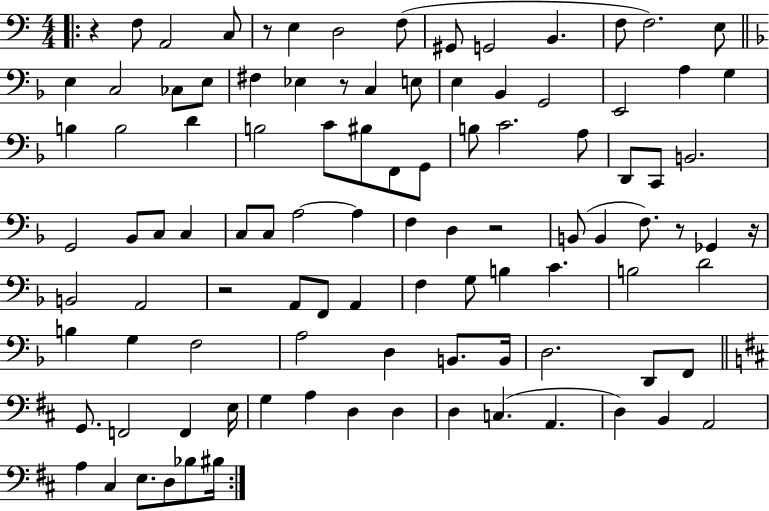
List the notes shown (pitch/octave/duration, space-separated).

R/q F3/e A2/h C3/e R/e E3/q D3/h F3/e G#2/e G2/h B2/q. F3/e F3/h. E3/e E3/q C3/h Cb3/e E3/e F#3/q Eb3/q R/e C3/q E3/e E3/q Bb2/q G2/h E2/h A3/q G3/q B3/q B3/h D4/q B3/h C4/e B#3/e F2/e G2/e B3/e C4/h. A3/e D2/e C2/e B2/h. G2/h Bb2/e C3/e C3/q C3/e C3/e A3/h A3/q F3/q D3/q R/h B2/e B2/q F3/e. R/e Gb2/q R/s B2/h A2/h R/h A2/e F2/e A2/q F3/q G3/e B3/q C4/q. B3/h D4/h B3/q G3/q F3/h A3/h D3/q B2/e. B2/s D3/h. D2/e F2/e G2/e. F2/h F2/q E3/s G3/q A3/q D3/q D3/q D3/q C3/q. A2/q. D3/q B2/q A2/h A3/q C#3/q E3/e. D3/e Bb3/e B#3/s